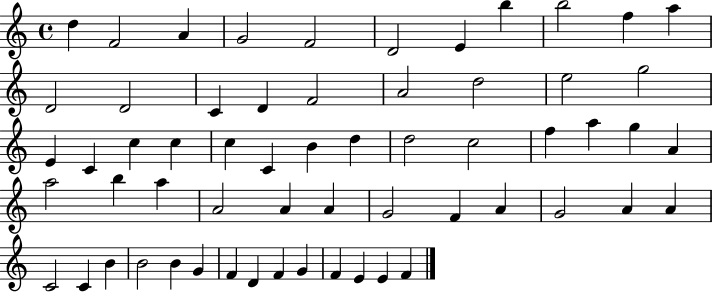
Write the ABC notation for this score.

X:1
T:
M:C
L:1/8
K:C
d2 F4 A2 | G4 F4 | D4 E2 b2 | b4 f2 a2 |
D4 D4 | C2 D2 F4 | A4 d4 | e4 g4 |
E2 C2 c2 c2 | c2 C2 B2 d2 | d4 c4 | f2 a2 g2 A2 |
a4 b2 a2 | A4 A2 A2 | G4 F2 A2 | G4 A2 A2 |
C4 C2 B2 | B4 B2 G2 | F2 D2 F2 G2 | F2 E2 E2 F2 |]